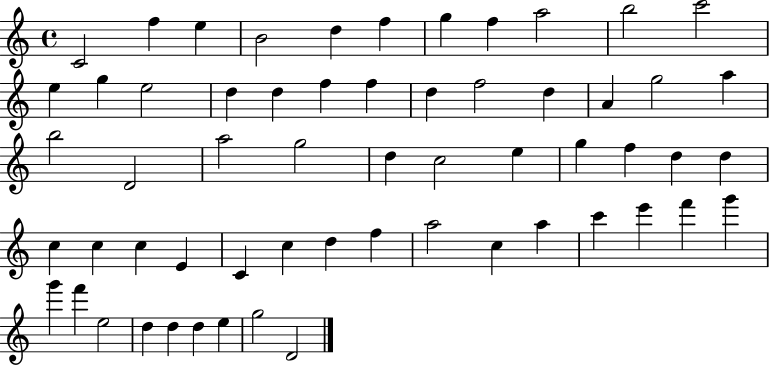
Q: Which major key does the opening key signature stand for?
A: C major